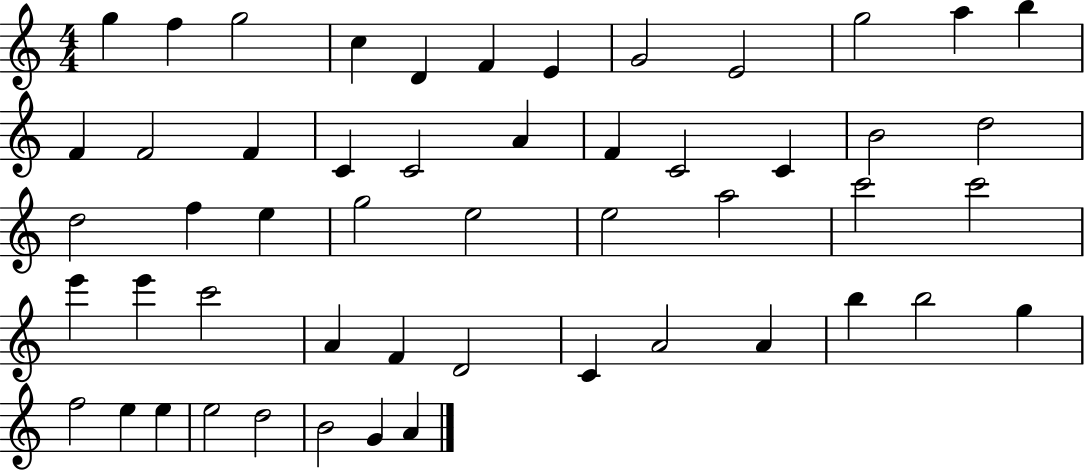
{
  \clef treble
  \numericTimeSignature
  \time 4/4
  \key c \major
  g''4 f''4 g''2 | c''4 d'4 f'4 e'4 | g'2 e'2 | g''2 a''4 b''4 | \break f'4 f'2 f'4 | c'4 c'2 a'4 | f'4 c'2 c'4 | b'2 d''2 | \break d''2 f''4 e''4 | g''2 e''2 | e''2 a''2 | c'''2 c'''2 | \break e'''4 e'''4 c'''2 | a'4 f'4 d'2 | c'4 a'2 a'4 | b''4 b''2 g''4 | \break f''2 e''4 e''4 | e''2 d''2 | b'2 g'4 a'4 | \bar "|."
}